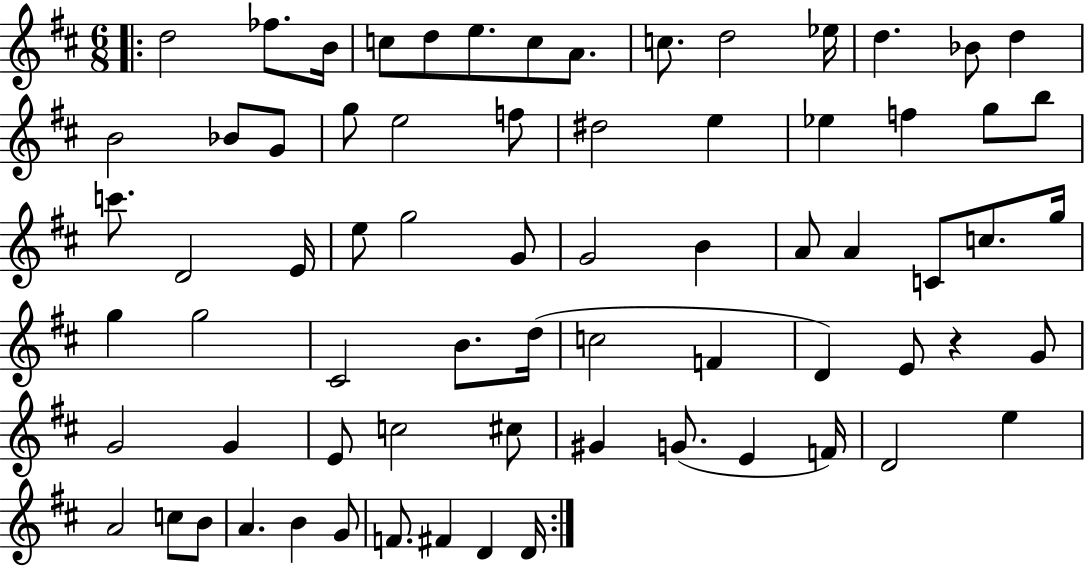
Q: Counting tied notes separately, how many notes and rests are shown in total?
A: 71